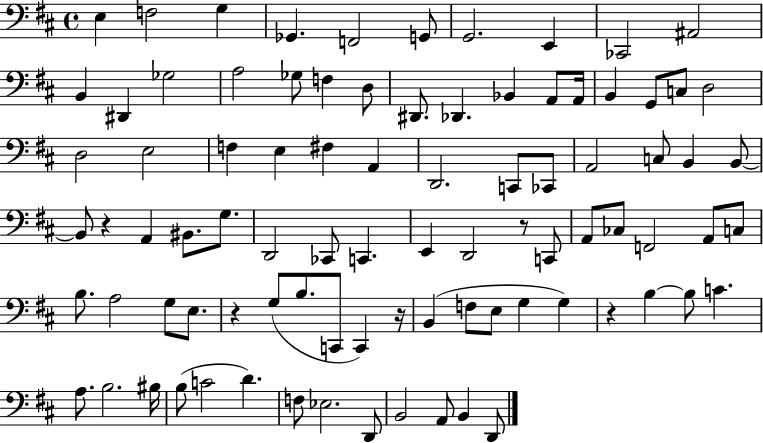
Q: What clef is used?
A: bass